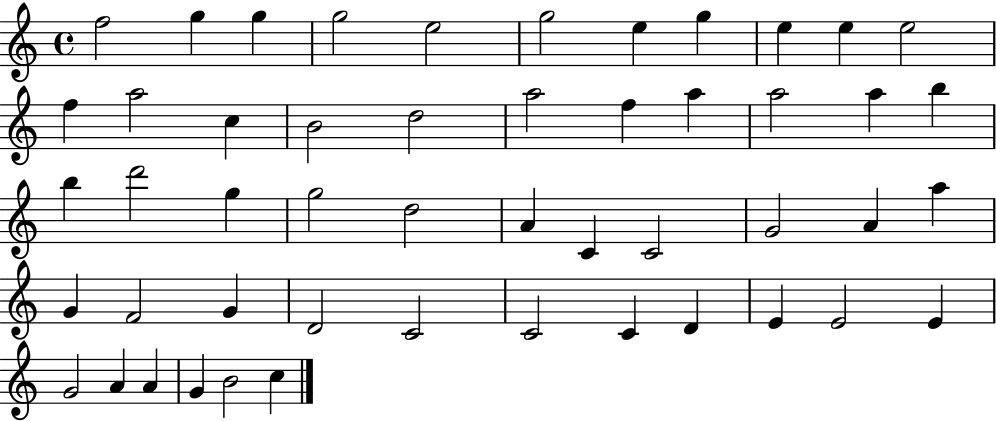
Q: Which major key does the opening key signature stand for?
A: C major